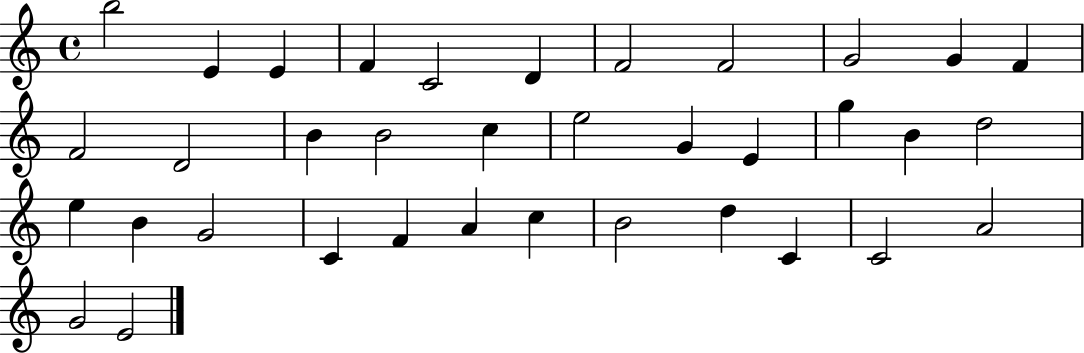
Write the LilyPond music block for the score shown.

{
  \clef treble
  \time 4/4
  \defaultTimeSignature
  \key c \major
  b''2 e'4 e'4 | f'4 c'2 d'4 | f'2 f'2 | g'2 g'4 f'4 | \break f'2 d'2 | b'4 b'2 c''4 | e''2 g'4 e'4 | g''4 b'4 d''2 | \break e''4 b'4 g'2 | c'4 f'4 a'4 c''4 | b'2 d''4 c'4 | c'2 a'2 | \break g'2 e'2 | \bar "|."
}